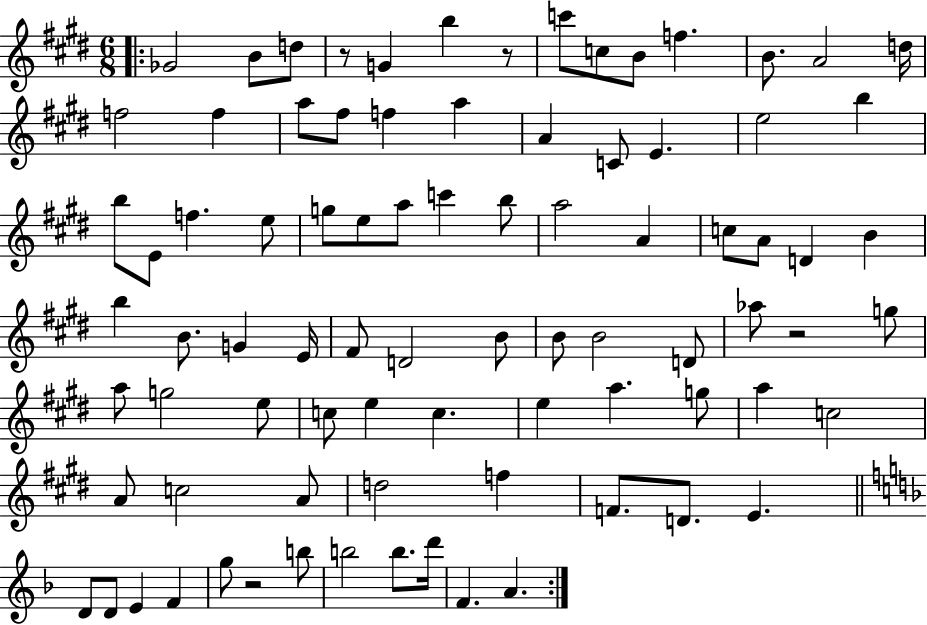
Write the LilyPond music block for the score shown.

{
  \clef treble
  \numericTimeSignature
  \time 6/8
  \key e \major
  \repeat volta 2 { \bar ".|:" ges'2 b'8 d''8 | r8 g'4 b''4 r8 | c'''8 c''8 b'8 f''4. | b'8. a'2 d''16 | \break f''2 f''4 | a''8 fis''8 f''4 a''4 | a'4 c'8 e'4. | e''2 b''4 | \break b''8 e'8 f''4. e''8 | g''8 e''8 a''8 c'''4 b''8 | a''2 a'4 | c''8 a'8 d'4 b'4 | \break b''4 b'8. g'4 e'16 | fis'8 d'2 b'8 | b'8 b'2 d'8 | aes''8 r2 g''8 | \break a''8 g''2 e''8 | c''8 e''4 c''4. | e''4 a''4. g''8 | a''4 c''2 | \break a'8 c''2 a'8 | d''2 f''4 | f'8. d'8. e'4. | \bar "||" \break \key f \major d'8 d'8 e'4 f'4 | g''8 r2 b''8 | b''2 b''8. d'''16 | f'4. a'4. | \break }
}